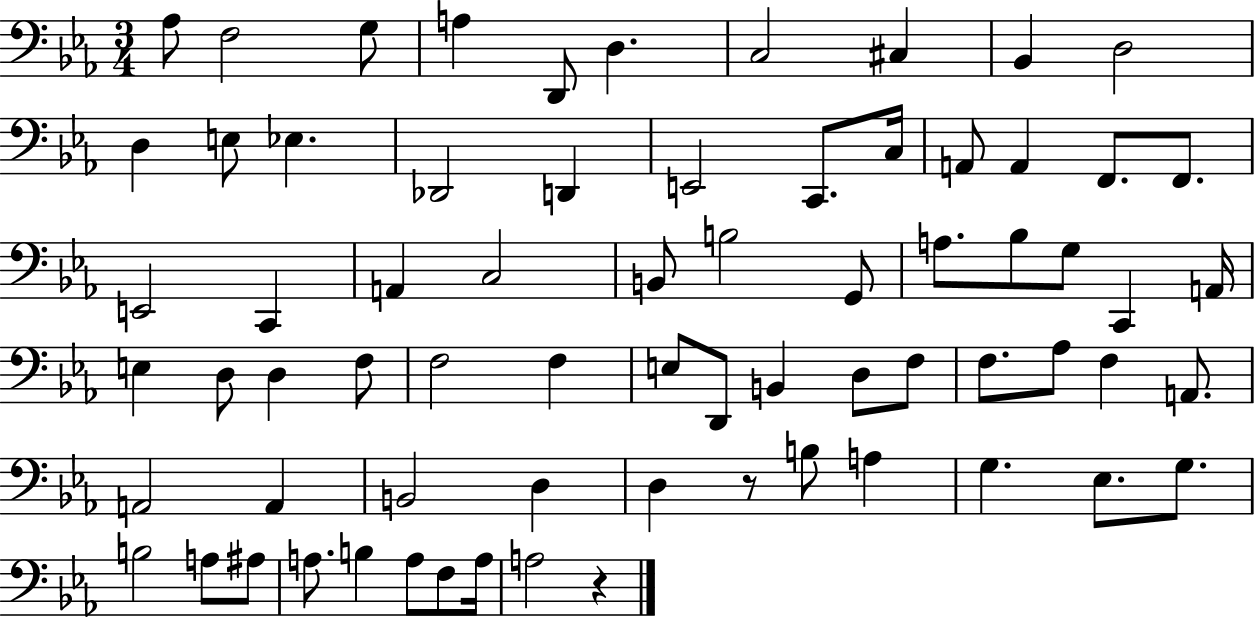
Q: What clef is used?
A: bass